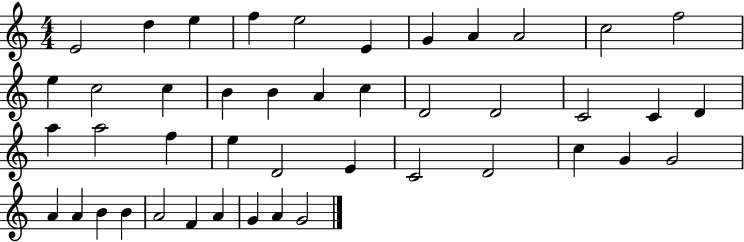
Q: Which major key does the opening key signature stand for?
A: C major